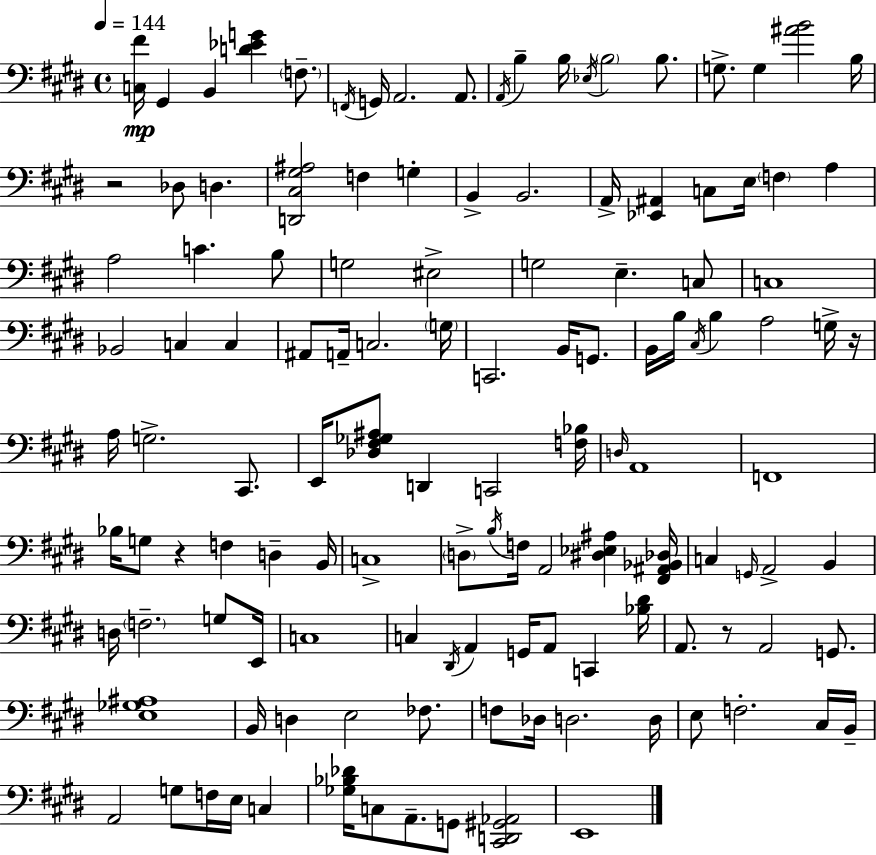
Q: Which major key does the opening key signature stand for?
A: E major